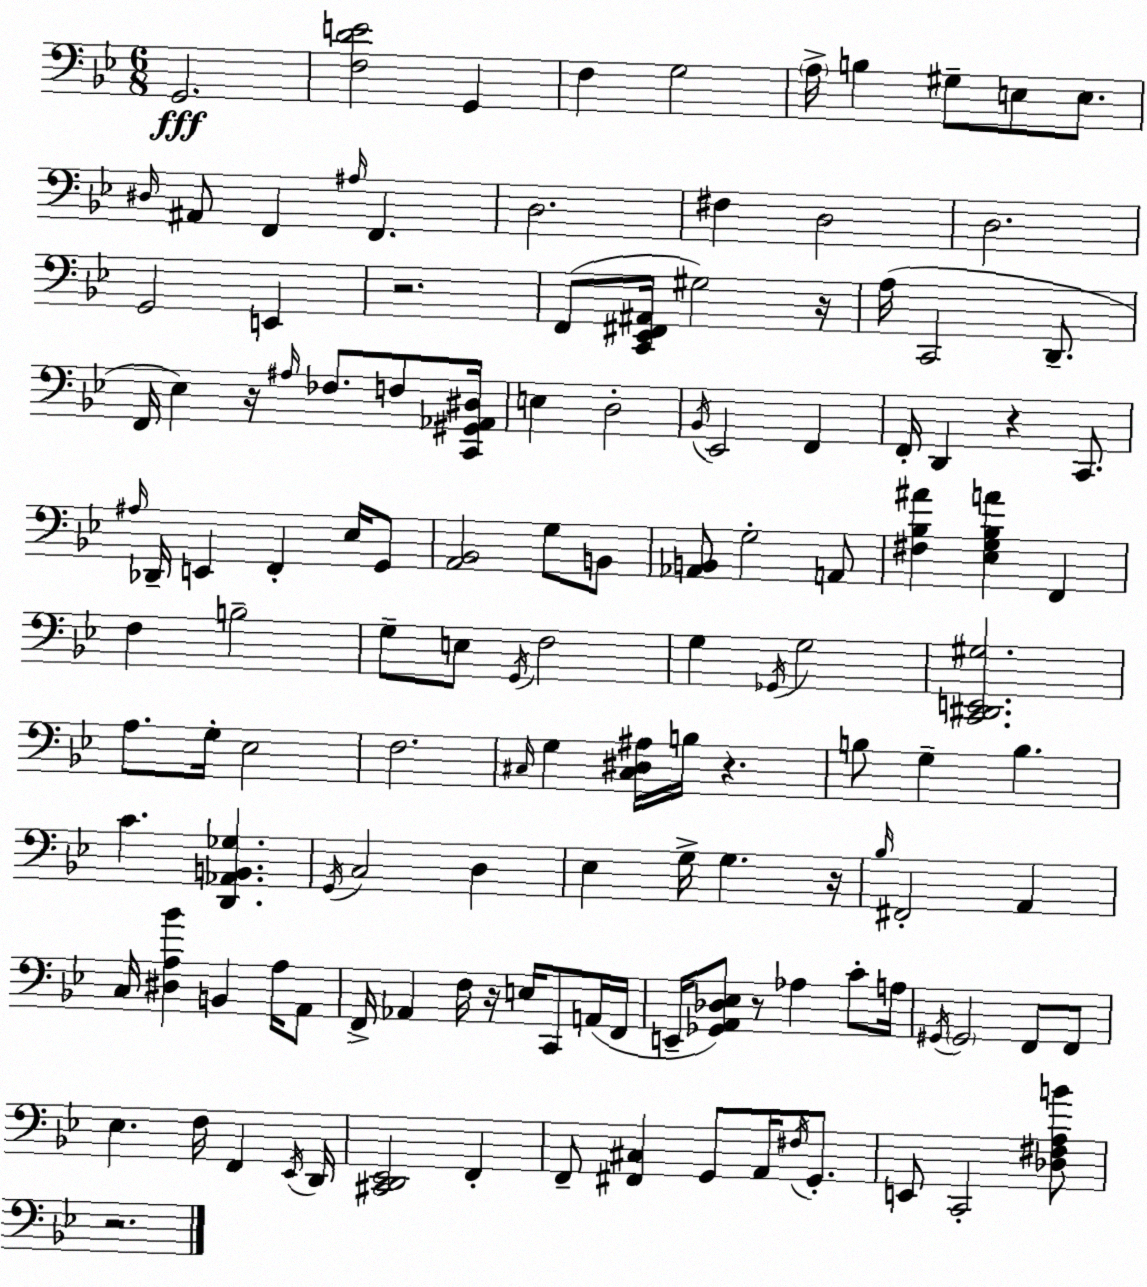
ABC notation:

X:1
T:
M:6/8
L:1/8
K:Gm clef=bass
!fff!G,,6 | [F,D=E]4 G,,2 | F,2 G,4 | !accent!A,/2 =B,2 !tenuto!^G, =E, =E,3/2 |
{^D,/2} ^A,, F,,2 {^A,/2} F,,3 | D,6 | ^F,2 D,4 | D,6 |
G,,4 =E,,2 | z6 | (F,, [C,,E,,^F,,^A,,]/2 ^G,4) z/2 | (A,/2 C,,4 !tenuto!D,,3/2 |
F,,/2 E,2) z/2 {^A,/2} _F,3/2 =F, [C,,^G,,_A,,^D,]/2 | =E,2 .D,4 | {/B,,/2} E,,4 F,,2 | .F,,/2 D,,2 z2 C,,3/2 |
{^A,/2} !tenuto!_D,,/2 =E,,2 .F,,2 _E,/2 G,, | [A,,B,,]4 G, =B,, | [_A,,=B,,] .G,4 =A,, | [^F,B,^A]2 [E,G,B,=A]2 =F,,2 |
F,2 !tenuto!=B,4 | !tenuto!G, =E, {/G,,/2} F,4 | G,2 {/_G,,/2} =G,4 | [C,,^D,,=E,,^G,]6 |
A,3/2 .G,/2 E,4 | F,6 | {^C,/2} G,2 [^C,^D,^A,]/2 =B,/2 z3 | =B, !tenuto!G,2 =B,3 |
C3 [D,,_A,,=B,,_G,]3 | {/G,,/2} C,4 D,2 | E,2 !accent!G,/2 G,3 z/2 | {B,/2} .^F,,4 A,,2 |
C,/2 [^D,A,B]2 =B,,2 A,/2 A,, | !accent!F,,/2 _A,,2 F,/2 z/2 =E,/2 C,, (=A,,/2 F,,/2 | !tenuto!=E,,/2 [_G,,A,,_D,_E,]) z _A,2 .C =A,/2 | {/^G,,/2} ^G,,4 F,, F,, |
E,3 F,/2 F,,2 {/E,,/2} D,,/2 | [^C,,D,,E,,]4 .F,,2 | !tenuto!F,, [^F,,^C,]2 G,, A,,/2 {/^F,/2} .G,,3/2 | =E,, .C,,4 [_D,^F,A,=B] |
z6 |]